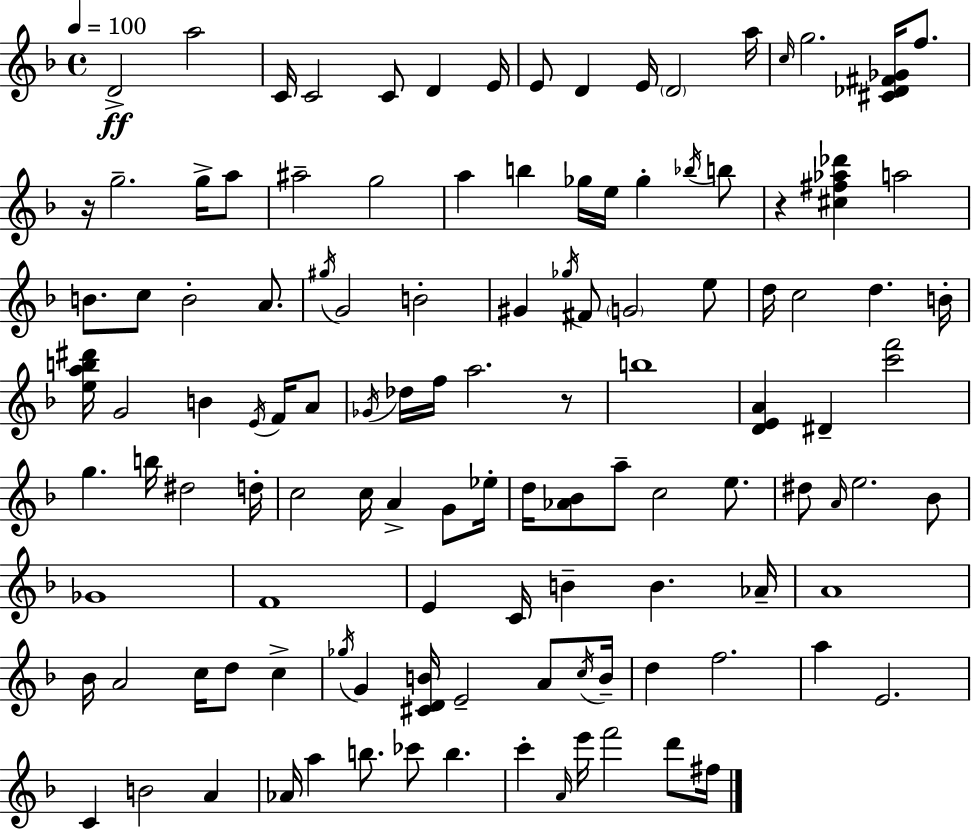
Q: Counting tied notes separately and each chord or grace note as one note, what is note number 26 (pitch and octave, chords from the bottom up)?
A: Gb5